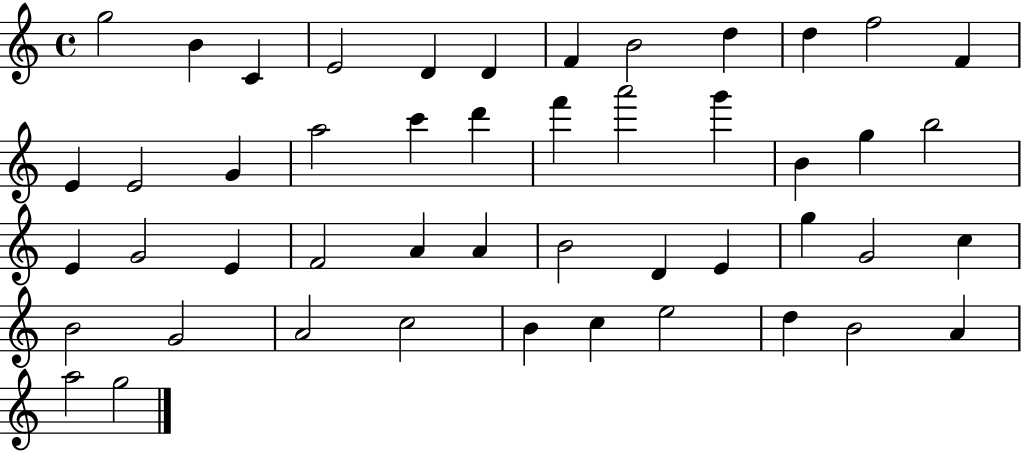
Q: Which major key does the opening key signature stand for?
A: C major